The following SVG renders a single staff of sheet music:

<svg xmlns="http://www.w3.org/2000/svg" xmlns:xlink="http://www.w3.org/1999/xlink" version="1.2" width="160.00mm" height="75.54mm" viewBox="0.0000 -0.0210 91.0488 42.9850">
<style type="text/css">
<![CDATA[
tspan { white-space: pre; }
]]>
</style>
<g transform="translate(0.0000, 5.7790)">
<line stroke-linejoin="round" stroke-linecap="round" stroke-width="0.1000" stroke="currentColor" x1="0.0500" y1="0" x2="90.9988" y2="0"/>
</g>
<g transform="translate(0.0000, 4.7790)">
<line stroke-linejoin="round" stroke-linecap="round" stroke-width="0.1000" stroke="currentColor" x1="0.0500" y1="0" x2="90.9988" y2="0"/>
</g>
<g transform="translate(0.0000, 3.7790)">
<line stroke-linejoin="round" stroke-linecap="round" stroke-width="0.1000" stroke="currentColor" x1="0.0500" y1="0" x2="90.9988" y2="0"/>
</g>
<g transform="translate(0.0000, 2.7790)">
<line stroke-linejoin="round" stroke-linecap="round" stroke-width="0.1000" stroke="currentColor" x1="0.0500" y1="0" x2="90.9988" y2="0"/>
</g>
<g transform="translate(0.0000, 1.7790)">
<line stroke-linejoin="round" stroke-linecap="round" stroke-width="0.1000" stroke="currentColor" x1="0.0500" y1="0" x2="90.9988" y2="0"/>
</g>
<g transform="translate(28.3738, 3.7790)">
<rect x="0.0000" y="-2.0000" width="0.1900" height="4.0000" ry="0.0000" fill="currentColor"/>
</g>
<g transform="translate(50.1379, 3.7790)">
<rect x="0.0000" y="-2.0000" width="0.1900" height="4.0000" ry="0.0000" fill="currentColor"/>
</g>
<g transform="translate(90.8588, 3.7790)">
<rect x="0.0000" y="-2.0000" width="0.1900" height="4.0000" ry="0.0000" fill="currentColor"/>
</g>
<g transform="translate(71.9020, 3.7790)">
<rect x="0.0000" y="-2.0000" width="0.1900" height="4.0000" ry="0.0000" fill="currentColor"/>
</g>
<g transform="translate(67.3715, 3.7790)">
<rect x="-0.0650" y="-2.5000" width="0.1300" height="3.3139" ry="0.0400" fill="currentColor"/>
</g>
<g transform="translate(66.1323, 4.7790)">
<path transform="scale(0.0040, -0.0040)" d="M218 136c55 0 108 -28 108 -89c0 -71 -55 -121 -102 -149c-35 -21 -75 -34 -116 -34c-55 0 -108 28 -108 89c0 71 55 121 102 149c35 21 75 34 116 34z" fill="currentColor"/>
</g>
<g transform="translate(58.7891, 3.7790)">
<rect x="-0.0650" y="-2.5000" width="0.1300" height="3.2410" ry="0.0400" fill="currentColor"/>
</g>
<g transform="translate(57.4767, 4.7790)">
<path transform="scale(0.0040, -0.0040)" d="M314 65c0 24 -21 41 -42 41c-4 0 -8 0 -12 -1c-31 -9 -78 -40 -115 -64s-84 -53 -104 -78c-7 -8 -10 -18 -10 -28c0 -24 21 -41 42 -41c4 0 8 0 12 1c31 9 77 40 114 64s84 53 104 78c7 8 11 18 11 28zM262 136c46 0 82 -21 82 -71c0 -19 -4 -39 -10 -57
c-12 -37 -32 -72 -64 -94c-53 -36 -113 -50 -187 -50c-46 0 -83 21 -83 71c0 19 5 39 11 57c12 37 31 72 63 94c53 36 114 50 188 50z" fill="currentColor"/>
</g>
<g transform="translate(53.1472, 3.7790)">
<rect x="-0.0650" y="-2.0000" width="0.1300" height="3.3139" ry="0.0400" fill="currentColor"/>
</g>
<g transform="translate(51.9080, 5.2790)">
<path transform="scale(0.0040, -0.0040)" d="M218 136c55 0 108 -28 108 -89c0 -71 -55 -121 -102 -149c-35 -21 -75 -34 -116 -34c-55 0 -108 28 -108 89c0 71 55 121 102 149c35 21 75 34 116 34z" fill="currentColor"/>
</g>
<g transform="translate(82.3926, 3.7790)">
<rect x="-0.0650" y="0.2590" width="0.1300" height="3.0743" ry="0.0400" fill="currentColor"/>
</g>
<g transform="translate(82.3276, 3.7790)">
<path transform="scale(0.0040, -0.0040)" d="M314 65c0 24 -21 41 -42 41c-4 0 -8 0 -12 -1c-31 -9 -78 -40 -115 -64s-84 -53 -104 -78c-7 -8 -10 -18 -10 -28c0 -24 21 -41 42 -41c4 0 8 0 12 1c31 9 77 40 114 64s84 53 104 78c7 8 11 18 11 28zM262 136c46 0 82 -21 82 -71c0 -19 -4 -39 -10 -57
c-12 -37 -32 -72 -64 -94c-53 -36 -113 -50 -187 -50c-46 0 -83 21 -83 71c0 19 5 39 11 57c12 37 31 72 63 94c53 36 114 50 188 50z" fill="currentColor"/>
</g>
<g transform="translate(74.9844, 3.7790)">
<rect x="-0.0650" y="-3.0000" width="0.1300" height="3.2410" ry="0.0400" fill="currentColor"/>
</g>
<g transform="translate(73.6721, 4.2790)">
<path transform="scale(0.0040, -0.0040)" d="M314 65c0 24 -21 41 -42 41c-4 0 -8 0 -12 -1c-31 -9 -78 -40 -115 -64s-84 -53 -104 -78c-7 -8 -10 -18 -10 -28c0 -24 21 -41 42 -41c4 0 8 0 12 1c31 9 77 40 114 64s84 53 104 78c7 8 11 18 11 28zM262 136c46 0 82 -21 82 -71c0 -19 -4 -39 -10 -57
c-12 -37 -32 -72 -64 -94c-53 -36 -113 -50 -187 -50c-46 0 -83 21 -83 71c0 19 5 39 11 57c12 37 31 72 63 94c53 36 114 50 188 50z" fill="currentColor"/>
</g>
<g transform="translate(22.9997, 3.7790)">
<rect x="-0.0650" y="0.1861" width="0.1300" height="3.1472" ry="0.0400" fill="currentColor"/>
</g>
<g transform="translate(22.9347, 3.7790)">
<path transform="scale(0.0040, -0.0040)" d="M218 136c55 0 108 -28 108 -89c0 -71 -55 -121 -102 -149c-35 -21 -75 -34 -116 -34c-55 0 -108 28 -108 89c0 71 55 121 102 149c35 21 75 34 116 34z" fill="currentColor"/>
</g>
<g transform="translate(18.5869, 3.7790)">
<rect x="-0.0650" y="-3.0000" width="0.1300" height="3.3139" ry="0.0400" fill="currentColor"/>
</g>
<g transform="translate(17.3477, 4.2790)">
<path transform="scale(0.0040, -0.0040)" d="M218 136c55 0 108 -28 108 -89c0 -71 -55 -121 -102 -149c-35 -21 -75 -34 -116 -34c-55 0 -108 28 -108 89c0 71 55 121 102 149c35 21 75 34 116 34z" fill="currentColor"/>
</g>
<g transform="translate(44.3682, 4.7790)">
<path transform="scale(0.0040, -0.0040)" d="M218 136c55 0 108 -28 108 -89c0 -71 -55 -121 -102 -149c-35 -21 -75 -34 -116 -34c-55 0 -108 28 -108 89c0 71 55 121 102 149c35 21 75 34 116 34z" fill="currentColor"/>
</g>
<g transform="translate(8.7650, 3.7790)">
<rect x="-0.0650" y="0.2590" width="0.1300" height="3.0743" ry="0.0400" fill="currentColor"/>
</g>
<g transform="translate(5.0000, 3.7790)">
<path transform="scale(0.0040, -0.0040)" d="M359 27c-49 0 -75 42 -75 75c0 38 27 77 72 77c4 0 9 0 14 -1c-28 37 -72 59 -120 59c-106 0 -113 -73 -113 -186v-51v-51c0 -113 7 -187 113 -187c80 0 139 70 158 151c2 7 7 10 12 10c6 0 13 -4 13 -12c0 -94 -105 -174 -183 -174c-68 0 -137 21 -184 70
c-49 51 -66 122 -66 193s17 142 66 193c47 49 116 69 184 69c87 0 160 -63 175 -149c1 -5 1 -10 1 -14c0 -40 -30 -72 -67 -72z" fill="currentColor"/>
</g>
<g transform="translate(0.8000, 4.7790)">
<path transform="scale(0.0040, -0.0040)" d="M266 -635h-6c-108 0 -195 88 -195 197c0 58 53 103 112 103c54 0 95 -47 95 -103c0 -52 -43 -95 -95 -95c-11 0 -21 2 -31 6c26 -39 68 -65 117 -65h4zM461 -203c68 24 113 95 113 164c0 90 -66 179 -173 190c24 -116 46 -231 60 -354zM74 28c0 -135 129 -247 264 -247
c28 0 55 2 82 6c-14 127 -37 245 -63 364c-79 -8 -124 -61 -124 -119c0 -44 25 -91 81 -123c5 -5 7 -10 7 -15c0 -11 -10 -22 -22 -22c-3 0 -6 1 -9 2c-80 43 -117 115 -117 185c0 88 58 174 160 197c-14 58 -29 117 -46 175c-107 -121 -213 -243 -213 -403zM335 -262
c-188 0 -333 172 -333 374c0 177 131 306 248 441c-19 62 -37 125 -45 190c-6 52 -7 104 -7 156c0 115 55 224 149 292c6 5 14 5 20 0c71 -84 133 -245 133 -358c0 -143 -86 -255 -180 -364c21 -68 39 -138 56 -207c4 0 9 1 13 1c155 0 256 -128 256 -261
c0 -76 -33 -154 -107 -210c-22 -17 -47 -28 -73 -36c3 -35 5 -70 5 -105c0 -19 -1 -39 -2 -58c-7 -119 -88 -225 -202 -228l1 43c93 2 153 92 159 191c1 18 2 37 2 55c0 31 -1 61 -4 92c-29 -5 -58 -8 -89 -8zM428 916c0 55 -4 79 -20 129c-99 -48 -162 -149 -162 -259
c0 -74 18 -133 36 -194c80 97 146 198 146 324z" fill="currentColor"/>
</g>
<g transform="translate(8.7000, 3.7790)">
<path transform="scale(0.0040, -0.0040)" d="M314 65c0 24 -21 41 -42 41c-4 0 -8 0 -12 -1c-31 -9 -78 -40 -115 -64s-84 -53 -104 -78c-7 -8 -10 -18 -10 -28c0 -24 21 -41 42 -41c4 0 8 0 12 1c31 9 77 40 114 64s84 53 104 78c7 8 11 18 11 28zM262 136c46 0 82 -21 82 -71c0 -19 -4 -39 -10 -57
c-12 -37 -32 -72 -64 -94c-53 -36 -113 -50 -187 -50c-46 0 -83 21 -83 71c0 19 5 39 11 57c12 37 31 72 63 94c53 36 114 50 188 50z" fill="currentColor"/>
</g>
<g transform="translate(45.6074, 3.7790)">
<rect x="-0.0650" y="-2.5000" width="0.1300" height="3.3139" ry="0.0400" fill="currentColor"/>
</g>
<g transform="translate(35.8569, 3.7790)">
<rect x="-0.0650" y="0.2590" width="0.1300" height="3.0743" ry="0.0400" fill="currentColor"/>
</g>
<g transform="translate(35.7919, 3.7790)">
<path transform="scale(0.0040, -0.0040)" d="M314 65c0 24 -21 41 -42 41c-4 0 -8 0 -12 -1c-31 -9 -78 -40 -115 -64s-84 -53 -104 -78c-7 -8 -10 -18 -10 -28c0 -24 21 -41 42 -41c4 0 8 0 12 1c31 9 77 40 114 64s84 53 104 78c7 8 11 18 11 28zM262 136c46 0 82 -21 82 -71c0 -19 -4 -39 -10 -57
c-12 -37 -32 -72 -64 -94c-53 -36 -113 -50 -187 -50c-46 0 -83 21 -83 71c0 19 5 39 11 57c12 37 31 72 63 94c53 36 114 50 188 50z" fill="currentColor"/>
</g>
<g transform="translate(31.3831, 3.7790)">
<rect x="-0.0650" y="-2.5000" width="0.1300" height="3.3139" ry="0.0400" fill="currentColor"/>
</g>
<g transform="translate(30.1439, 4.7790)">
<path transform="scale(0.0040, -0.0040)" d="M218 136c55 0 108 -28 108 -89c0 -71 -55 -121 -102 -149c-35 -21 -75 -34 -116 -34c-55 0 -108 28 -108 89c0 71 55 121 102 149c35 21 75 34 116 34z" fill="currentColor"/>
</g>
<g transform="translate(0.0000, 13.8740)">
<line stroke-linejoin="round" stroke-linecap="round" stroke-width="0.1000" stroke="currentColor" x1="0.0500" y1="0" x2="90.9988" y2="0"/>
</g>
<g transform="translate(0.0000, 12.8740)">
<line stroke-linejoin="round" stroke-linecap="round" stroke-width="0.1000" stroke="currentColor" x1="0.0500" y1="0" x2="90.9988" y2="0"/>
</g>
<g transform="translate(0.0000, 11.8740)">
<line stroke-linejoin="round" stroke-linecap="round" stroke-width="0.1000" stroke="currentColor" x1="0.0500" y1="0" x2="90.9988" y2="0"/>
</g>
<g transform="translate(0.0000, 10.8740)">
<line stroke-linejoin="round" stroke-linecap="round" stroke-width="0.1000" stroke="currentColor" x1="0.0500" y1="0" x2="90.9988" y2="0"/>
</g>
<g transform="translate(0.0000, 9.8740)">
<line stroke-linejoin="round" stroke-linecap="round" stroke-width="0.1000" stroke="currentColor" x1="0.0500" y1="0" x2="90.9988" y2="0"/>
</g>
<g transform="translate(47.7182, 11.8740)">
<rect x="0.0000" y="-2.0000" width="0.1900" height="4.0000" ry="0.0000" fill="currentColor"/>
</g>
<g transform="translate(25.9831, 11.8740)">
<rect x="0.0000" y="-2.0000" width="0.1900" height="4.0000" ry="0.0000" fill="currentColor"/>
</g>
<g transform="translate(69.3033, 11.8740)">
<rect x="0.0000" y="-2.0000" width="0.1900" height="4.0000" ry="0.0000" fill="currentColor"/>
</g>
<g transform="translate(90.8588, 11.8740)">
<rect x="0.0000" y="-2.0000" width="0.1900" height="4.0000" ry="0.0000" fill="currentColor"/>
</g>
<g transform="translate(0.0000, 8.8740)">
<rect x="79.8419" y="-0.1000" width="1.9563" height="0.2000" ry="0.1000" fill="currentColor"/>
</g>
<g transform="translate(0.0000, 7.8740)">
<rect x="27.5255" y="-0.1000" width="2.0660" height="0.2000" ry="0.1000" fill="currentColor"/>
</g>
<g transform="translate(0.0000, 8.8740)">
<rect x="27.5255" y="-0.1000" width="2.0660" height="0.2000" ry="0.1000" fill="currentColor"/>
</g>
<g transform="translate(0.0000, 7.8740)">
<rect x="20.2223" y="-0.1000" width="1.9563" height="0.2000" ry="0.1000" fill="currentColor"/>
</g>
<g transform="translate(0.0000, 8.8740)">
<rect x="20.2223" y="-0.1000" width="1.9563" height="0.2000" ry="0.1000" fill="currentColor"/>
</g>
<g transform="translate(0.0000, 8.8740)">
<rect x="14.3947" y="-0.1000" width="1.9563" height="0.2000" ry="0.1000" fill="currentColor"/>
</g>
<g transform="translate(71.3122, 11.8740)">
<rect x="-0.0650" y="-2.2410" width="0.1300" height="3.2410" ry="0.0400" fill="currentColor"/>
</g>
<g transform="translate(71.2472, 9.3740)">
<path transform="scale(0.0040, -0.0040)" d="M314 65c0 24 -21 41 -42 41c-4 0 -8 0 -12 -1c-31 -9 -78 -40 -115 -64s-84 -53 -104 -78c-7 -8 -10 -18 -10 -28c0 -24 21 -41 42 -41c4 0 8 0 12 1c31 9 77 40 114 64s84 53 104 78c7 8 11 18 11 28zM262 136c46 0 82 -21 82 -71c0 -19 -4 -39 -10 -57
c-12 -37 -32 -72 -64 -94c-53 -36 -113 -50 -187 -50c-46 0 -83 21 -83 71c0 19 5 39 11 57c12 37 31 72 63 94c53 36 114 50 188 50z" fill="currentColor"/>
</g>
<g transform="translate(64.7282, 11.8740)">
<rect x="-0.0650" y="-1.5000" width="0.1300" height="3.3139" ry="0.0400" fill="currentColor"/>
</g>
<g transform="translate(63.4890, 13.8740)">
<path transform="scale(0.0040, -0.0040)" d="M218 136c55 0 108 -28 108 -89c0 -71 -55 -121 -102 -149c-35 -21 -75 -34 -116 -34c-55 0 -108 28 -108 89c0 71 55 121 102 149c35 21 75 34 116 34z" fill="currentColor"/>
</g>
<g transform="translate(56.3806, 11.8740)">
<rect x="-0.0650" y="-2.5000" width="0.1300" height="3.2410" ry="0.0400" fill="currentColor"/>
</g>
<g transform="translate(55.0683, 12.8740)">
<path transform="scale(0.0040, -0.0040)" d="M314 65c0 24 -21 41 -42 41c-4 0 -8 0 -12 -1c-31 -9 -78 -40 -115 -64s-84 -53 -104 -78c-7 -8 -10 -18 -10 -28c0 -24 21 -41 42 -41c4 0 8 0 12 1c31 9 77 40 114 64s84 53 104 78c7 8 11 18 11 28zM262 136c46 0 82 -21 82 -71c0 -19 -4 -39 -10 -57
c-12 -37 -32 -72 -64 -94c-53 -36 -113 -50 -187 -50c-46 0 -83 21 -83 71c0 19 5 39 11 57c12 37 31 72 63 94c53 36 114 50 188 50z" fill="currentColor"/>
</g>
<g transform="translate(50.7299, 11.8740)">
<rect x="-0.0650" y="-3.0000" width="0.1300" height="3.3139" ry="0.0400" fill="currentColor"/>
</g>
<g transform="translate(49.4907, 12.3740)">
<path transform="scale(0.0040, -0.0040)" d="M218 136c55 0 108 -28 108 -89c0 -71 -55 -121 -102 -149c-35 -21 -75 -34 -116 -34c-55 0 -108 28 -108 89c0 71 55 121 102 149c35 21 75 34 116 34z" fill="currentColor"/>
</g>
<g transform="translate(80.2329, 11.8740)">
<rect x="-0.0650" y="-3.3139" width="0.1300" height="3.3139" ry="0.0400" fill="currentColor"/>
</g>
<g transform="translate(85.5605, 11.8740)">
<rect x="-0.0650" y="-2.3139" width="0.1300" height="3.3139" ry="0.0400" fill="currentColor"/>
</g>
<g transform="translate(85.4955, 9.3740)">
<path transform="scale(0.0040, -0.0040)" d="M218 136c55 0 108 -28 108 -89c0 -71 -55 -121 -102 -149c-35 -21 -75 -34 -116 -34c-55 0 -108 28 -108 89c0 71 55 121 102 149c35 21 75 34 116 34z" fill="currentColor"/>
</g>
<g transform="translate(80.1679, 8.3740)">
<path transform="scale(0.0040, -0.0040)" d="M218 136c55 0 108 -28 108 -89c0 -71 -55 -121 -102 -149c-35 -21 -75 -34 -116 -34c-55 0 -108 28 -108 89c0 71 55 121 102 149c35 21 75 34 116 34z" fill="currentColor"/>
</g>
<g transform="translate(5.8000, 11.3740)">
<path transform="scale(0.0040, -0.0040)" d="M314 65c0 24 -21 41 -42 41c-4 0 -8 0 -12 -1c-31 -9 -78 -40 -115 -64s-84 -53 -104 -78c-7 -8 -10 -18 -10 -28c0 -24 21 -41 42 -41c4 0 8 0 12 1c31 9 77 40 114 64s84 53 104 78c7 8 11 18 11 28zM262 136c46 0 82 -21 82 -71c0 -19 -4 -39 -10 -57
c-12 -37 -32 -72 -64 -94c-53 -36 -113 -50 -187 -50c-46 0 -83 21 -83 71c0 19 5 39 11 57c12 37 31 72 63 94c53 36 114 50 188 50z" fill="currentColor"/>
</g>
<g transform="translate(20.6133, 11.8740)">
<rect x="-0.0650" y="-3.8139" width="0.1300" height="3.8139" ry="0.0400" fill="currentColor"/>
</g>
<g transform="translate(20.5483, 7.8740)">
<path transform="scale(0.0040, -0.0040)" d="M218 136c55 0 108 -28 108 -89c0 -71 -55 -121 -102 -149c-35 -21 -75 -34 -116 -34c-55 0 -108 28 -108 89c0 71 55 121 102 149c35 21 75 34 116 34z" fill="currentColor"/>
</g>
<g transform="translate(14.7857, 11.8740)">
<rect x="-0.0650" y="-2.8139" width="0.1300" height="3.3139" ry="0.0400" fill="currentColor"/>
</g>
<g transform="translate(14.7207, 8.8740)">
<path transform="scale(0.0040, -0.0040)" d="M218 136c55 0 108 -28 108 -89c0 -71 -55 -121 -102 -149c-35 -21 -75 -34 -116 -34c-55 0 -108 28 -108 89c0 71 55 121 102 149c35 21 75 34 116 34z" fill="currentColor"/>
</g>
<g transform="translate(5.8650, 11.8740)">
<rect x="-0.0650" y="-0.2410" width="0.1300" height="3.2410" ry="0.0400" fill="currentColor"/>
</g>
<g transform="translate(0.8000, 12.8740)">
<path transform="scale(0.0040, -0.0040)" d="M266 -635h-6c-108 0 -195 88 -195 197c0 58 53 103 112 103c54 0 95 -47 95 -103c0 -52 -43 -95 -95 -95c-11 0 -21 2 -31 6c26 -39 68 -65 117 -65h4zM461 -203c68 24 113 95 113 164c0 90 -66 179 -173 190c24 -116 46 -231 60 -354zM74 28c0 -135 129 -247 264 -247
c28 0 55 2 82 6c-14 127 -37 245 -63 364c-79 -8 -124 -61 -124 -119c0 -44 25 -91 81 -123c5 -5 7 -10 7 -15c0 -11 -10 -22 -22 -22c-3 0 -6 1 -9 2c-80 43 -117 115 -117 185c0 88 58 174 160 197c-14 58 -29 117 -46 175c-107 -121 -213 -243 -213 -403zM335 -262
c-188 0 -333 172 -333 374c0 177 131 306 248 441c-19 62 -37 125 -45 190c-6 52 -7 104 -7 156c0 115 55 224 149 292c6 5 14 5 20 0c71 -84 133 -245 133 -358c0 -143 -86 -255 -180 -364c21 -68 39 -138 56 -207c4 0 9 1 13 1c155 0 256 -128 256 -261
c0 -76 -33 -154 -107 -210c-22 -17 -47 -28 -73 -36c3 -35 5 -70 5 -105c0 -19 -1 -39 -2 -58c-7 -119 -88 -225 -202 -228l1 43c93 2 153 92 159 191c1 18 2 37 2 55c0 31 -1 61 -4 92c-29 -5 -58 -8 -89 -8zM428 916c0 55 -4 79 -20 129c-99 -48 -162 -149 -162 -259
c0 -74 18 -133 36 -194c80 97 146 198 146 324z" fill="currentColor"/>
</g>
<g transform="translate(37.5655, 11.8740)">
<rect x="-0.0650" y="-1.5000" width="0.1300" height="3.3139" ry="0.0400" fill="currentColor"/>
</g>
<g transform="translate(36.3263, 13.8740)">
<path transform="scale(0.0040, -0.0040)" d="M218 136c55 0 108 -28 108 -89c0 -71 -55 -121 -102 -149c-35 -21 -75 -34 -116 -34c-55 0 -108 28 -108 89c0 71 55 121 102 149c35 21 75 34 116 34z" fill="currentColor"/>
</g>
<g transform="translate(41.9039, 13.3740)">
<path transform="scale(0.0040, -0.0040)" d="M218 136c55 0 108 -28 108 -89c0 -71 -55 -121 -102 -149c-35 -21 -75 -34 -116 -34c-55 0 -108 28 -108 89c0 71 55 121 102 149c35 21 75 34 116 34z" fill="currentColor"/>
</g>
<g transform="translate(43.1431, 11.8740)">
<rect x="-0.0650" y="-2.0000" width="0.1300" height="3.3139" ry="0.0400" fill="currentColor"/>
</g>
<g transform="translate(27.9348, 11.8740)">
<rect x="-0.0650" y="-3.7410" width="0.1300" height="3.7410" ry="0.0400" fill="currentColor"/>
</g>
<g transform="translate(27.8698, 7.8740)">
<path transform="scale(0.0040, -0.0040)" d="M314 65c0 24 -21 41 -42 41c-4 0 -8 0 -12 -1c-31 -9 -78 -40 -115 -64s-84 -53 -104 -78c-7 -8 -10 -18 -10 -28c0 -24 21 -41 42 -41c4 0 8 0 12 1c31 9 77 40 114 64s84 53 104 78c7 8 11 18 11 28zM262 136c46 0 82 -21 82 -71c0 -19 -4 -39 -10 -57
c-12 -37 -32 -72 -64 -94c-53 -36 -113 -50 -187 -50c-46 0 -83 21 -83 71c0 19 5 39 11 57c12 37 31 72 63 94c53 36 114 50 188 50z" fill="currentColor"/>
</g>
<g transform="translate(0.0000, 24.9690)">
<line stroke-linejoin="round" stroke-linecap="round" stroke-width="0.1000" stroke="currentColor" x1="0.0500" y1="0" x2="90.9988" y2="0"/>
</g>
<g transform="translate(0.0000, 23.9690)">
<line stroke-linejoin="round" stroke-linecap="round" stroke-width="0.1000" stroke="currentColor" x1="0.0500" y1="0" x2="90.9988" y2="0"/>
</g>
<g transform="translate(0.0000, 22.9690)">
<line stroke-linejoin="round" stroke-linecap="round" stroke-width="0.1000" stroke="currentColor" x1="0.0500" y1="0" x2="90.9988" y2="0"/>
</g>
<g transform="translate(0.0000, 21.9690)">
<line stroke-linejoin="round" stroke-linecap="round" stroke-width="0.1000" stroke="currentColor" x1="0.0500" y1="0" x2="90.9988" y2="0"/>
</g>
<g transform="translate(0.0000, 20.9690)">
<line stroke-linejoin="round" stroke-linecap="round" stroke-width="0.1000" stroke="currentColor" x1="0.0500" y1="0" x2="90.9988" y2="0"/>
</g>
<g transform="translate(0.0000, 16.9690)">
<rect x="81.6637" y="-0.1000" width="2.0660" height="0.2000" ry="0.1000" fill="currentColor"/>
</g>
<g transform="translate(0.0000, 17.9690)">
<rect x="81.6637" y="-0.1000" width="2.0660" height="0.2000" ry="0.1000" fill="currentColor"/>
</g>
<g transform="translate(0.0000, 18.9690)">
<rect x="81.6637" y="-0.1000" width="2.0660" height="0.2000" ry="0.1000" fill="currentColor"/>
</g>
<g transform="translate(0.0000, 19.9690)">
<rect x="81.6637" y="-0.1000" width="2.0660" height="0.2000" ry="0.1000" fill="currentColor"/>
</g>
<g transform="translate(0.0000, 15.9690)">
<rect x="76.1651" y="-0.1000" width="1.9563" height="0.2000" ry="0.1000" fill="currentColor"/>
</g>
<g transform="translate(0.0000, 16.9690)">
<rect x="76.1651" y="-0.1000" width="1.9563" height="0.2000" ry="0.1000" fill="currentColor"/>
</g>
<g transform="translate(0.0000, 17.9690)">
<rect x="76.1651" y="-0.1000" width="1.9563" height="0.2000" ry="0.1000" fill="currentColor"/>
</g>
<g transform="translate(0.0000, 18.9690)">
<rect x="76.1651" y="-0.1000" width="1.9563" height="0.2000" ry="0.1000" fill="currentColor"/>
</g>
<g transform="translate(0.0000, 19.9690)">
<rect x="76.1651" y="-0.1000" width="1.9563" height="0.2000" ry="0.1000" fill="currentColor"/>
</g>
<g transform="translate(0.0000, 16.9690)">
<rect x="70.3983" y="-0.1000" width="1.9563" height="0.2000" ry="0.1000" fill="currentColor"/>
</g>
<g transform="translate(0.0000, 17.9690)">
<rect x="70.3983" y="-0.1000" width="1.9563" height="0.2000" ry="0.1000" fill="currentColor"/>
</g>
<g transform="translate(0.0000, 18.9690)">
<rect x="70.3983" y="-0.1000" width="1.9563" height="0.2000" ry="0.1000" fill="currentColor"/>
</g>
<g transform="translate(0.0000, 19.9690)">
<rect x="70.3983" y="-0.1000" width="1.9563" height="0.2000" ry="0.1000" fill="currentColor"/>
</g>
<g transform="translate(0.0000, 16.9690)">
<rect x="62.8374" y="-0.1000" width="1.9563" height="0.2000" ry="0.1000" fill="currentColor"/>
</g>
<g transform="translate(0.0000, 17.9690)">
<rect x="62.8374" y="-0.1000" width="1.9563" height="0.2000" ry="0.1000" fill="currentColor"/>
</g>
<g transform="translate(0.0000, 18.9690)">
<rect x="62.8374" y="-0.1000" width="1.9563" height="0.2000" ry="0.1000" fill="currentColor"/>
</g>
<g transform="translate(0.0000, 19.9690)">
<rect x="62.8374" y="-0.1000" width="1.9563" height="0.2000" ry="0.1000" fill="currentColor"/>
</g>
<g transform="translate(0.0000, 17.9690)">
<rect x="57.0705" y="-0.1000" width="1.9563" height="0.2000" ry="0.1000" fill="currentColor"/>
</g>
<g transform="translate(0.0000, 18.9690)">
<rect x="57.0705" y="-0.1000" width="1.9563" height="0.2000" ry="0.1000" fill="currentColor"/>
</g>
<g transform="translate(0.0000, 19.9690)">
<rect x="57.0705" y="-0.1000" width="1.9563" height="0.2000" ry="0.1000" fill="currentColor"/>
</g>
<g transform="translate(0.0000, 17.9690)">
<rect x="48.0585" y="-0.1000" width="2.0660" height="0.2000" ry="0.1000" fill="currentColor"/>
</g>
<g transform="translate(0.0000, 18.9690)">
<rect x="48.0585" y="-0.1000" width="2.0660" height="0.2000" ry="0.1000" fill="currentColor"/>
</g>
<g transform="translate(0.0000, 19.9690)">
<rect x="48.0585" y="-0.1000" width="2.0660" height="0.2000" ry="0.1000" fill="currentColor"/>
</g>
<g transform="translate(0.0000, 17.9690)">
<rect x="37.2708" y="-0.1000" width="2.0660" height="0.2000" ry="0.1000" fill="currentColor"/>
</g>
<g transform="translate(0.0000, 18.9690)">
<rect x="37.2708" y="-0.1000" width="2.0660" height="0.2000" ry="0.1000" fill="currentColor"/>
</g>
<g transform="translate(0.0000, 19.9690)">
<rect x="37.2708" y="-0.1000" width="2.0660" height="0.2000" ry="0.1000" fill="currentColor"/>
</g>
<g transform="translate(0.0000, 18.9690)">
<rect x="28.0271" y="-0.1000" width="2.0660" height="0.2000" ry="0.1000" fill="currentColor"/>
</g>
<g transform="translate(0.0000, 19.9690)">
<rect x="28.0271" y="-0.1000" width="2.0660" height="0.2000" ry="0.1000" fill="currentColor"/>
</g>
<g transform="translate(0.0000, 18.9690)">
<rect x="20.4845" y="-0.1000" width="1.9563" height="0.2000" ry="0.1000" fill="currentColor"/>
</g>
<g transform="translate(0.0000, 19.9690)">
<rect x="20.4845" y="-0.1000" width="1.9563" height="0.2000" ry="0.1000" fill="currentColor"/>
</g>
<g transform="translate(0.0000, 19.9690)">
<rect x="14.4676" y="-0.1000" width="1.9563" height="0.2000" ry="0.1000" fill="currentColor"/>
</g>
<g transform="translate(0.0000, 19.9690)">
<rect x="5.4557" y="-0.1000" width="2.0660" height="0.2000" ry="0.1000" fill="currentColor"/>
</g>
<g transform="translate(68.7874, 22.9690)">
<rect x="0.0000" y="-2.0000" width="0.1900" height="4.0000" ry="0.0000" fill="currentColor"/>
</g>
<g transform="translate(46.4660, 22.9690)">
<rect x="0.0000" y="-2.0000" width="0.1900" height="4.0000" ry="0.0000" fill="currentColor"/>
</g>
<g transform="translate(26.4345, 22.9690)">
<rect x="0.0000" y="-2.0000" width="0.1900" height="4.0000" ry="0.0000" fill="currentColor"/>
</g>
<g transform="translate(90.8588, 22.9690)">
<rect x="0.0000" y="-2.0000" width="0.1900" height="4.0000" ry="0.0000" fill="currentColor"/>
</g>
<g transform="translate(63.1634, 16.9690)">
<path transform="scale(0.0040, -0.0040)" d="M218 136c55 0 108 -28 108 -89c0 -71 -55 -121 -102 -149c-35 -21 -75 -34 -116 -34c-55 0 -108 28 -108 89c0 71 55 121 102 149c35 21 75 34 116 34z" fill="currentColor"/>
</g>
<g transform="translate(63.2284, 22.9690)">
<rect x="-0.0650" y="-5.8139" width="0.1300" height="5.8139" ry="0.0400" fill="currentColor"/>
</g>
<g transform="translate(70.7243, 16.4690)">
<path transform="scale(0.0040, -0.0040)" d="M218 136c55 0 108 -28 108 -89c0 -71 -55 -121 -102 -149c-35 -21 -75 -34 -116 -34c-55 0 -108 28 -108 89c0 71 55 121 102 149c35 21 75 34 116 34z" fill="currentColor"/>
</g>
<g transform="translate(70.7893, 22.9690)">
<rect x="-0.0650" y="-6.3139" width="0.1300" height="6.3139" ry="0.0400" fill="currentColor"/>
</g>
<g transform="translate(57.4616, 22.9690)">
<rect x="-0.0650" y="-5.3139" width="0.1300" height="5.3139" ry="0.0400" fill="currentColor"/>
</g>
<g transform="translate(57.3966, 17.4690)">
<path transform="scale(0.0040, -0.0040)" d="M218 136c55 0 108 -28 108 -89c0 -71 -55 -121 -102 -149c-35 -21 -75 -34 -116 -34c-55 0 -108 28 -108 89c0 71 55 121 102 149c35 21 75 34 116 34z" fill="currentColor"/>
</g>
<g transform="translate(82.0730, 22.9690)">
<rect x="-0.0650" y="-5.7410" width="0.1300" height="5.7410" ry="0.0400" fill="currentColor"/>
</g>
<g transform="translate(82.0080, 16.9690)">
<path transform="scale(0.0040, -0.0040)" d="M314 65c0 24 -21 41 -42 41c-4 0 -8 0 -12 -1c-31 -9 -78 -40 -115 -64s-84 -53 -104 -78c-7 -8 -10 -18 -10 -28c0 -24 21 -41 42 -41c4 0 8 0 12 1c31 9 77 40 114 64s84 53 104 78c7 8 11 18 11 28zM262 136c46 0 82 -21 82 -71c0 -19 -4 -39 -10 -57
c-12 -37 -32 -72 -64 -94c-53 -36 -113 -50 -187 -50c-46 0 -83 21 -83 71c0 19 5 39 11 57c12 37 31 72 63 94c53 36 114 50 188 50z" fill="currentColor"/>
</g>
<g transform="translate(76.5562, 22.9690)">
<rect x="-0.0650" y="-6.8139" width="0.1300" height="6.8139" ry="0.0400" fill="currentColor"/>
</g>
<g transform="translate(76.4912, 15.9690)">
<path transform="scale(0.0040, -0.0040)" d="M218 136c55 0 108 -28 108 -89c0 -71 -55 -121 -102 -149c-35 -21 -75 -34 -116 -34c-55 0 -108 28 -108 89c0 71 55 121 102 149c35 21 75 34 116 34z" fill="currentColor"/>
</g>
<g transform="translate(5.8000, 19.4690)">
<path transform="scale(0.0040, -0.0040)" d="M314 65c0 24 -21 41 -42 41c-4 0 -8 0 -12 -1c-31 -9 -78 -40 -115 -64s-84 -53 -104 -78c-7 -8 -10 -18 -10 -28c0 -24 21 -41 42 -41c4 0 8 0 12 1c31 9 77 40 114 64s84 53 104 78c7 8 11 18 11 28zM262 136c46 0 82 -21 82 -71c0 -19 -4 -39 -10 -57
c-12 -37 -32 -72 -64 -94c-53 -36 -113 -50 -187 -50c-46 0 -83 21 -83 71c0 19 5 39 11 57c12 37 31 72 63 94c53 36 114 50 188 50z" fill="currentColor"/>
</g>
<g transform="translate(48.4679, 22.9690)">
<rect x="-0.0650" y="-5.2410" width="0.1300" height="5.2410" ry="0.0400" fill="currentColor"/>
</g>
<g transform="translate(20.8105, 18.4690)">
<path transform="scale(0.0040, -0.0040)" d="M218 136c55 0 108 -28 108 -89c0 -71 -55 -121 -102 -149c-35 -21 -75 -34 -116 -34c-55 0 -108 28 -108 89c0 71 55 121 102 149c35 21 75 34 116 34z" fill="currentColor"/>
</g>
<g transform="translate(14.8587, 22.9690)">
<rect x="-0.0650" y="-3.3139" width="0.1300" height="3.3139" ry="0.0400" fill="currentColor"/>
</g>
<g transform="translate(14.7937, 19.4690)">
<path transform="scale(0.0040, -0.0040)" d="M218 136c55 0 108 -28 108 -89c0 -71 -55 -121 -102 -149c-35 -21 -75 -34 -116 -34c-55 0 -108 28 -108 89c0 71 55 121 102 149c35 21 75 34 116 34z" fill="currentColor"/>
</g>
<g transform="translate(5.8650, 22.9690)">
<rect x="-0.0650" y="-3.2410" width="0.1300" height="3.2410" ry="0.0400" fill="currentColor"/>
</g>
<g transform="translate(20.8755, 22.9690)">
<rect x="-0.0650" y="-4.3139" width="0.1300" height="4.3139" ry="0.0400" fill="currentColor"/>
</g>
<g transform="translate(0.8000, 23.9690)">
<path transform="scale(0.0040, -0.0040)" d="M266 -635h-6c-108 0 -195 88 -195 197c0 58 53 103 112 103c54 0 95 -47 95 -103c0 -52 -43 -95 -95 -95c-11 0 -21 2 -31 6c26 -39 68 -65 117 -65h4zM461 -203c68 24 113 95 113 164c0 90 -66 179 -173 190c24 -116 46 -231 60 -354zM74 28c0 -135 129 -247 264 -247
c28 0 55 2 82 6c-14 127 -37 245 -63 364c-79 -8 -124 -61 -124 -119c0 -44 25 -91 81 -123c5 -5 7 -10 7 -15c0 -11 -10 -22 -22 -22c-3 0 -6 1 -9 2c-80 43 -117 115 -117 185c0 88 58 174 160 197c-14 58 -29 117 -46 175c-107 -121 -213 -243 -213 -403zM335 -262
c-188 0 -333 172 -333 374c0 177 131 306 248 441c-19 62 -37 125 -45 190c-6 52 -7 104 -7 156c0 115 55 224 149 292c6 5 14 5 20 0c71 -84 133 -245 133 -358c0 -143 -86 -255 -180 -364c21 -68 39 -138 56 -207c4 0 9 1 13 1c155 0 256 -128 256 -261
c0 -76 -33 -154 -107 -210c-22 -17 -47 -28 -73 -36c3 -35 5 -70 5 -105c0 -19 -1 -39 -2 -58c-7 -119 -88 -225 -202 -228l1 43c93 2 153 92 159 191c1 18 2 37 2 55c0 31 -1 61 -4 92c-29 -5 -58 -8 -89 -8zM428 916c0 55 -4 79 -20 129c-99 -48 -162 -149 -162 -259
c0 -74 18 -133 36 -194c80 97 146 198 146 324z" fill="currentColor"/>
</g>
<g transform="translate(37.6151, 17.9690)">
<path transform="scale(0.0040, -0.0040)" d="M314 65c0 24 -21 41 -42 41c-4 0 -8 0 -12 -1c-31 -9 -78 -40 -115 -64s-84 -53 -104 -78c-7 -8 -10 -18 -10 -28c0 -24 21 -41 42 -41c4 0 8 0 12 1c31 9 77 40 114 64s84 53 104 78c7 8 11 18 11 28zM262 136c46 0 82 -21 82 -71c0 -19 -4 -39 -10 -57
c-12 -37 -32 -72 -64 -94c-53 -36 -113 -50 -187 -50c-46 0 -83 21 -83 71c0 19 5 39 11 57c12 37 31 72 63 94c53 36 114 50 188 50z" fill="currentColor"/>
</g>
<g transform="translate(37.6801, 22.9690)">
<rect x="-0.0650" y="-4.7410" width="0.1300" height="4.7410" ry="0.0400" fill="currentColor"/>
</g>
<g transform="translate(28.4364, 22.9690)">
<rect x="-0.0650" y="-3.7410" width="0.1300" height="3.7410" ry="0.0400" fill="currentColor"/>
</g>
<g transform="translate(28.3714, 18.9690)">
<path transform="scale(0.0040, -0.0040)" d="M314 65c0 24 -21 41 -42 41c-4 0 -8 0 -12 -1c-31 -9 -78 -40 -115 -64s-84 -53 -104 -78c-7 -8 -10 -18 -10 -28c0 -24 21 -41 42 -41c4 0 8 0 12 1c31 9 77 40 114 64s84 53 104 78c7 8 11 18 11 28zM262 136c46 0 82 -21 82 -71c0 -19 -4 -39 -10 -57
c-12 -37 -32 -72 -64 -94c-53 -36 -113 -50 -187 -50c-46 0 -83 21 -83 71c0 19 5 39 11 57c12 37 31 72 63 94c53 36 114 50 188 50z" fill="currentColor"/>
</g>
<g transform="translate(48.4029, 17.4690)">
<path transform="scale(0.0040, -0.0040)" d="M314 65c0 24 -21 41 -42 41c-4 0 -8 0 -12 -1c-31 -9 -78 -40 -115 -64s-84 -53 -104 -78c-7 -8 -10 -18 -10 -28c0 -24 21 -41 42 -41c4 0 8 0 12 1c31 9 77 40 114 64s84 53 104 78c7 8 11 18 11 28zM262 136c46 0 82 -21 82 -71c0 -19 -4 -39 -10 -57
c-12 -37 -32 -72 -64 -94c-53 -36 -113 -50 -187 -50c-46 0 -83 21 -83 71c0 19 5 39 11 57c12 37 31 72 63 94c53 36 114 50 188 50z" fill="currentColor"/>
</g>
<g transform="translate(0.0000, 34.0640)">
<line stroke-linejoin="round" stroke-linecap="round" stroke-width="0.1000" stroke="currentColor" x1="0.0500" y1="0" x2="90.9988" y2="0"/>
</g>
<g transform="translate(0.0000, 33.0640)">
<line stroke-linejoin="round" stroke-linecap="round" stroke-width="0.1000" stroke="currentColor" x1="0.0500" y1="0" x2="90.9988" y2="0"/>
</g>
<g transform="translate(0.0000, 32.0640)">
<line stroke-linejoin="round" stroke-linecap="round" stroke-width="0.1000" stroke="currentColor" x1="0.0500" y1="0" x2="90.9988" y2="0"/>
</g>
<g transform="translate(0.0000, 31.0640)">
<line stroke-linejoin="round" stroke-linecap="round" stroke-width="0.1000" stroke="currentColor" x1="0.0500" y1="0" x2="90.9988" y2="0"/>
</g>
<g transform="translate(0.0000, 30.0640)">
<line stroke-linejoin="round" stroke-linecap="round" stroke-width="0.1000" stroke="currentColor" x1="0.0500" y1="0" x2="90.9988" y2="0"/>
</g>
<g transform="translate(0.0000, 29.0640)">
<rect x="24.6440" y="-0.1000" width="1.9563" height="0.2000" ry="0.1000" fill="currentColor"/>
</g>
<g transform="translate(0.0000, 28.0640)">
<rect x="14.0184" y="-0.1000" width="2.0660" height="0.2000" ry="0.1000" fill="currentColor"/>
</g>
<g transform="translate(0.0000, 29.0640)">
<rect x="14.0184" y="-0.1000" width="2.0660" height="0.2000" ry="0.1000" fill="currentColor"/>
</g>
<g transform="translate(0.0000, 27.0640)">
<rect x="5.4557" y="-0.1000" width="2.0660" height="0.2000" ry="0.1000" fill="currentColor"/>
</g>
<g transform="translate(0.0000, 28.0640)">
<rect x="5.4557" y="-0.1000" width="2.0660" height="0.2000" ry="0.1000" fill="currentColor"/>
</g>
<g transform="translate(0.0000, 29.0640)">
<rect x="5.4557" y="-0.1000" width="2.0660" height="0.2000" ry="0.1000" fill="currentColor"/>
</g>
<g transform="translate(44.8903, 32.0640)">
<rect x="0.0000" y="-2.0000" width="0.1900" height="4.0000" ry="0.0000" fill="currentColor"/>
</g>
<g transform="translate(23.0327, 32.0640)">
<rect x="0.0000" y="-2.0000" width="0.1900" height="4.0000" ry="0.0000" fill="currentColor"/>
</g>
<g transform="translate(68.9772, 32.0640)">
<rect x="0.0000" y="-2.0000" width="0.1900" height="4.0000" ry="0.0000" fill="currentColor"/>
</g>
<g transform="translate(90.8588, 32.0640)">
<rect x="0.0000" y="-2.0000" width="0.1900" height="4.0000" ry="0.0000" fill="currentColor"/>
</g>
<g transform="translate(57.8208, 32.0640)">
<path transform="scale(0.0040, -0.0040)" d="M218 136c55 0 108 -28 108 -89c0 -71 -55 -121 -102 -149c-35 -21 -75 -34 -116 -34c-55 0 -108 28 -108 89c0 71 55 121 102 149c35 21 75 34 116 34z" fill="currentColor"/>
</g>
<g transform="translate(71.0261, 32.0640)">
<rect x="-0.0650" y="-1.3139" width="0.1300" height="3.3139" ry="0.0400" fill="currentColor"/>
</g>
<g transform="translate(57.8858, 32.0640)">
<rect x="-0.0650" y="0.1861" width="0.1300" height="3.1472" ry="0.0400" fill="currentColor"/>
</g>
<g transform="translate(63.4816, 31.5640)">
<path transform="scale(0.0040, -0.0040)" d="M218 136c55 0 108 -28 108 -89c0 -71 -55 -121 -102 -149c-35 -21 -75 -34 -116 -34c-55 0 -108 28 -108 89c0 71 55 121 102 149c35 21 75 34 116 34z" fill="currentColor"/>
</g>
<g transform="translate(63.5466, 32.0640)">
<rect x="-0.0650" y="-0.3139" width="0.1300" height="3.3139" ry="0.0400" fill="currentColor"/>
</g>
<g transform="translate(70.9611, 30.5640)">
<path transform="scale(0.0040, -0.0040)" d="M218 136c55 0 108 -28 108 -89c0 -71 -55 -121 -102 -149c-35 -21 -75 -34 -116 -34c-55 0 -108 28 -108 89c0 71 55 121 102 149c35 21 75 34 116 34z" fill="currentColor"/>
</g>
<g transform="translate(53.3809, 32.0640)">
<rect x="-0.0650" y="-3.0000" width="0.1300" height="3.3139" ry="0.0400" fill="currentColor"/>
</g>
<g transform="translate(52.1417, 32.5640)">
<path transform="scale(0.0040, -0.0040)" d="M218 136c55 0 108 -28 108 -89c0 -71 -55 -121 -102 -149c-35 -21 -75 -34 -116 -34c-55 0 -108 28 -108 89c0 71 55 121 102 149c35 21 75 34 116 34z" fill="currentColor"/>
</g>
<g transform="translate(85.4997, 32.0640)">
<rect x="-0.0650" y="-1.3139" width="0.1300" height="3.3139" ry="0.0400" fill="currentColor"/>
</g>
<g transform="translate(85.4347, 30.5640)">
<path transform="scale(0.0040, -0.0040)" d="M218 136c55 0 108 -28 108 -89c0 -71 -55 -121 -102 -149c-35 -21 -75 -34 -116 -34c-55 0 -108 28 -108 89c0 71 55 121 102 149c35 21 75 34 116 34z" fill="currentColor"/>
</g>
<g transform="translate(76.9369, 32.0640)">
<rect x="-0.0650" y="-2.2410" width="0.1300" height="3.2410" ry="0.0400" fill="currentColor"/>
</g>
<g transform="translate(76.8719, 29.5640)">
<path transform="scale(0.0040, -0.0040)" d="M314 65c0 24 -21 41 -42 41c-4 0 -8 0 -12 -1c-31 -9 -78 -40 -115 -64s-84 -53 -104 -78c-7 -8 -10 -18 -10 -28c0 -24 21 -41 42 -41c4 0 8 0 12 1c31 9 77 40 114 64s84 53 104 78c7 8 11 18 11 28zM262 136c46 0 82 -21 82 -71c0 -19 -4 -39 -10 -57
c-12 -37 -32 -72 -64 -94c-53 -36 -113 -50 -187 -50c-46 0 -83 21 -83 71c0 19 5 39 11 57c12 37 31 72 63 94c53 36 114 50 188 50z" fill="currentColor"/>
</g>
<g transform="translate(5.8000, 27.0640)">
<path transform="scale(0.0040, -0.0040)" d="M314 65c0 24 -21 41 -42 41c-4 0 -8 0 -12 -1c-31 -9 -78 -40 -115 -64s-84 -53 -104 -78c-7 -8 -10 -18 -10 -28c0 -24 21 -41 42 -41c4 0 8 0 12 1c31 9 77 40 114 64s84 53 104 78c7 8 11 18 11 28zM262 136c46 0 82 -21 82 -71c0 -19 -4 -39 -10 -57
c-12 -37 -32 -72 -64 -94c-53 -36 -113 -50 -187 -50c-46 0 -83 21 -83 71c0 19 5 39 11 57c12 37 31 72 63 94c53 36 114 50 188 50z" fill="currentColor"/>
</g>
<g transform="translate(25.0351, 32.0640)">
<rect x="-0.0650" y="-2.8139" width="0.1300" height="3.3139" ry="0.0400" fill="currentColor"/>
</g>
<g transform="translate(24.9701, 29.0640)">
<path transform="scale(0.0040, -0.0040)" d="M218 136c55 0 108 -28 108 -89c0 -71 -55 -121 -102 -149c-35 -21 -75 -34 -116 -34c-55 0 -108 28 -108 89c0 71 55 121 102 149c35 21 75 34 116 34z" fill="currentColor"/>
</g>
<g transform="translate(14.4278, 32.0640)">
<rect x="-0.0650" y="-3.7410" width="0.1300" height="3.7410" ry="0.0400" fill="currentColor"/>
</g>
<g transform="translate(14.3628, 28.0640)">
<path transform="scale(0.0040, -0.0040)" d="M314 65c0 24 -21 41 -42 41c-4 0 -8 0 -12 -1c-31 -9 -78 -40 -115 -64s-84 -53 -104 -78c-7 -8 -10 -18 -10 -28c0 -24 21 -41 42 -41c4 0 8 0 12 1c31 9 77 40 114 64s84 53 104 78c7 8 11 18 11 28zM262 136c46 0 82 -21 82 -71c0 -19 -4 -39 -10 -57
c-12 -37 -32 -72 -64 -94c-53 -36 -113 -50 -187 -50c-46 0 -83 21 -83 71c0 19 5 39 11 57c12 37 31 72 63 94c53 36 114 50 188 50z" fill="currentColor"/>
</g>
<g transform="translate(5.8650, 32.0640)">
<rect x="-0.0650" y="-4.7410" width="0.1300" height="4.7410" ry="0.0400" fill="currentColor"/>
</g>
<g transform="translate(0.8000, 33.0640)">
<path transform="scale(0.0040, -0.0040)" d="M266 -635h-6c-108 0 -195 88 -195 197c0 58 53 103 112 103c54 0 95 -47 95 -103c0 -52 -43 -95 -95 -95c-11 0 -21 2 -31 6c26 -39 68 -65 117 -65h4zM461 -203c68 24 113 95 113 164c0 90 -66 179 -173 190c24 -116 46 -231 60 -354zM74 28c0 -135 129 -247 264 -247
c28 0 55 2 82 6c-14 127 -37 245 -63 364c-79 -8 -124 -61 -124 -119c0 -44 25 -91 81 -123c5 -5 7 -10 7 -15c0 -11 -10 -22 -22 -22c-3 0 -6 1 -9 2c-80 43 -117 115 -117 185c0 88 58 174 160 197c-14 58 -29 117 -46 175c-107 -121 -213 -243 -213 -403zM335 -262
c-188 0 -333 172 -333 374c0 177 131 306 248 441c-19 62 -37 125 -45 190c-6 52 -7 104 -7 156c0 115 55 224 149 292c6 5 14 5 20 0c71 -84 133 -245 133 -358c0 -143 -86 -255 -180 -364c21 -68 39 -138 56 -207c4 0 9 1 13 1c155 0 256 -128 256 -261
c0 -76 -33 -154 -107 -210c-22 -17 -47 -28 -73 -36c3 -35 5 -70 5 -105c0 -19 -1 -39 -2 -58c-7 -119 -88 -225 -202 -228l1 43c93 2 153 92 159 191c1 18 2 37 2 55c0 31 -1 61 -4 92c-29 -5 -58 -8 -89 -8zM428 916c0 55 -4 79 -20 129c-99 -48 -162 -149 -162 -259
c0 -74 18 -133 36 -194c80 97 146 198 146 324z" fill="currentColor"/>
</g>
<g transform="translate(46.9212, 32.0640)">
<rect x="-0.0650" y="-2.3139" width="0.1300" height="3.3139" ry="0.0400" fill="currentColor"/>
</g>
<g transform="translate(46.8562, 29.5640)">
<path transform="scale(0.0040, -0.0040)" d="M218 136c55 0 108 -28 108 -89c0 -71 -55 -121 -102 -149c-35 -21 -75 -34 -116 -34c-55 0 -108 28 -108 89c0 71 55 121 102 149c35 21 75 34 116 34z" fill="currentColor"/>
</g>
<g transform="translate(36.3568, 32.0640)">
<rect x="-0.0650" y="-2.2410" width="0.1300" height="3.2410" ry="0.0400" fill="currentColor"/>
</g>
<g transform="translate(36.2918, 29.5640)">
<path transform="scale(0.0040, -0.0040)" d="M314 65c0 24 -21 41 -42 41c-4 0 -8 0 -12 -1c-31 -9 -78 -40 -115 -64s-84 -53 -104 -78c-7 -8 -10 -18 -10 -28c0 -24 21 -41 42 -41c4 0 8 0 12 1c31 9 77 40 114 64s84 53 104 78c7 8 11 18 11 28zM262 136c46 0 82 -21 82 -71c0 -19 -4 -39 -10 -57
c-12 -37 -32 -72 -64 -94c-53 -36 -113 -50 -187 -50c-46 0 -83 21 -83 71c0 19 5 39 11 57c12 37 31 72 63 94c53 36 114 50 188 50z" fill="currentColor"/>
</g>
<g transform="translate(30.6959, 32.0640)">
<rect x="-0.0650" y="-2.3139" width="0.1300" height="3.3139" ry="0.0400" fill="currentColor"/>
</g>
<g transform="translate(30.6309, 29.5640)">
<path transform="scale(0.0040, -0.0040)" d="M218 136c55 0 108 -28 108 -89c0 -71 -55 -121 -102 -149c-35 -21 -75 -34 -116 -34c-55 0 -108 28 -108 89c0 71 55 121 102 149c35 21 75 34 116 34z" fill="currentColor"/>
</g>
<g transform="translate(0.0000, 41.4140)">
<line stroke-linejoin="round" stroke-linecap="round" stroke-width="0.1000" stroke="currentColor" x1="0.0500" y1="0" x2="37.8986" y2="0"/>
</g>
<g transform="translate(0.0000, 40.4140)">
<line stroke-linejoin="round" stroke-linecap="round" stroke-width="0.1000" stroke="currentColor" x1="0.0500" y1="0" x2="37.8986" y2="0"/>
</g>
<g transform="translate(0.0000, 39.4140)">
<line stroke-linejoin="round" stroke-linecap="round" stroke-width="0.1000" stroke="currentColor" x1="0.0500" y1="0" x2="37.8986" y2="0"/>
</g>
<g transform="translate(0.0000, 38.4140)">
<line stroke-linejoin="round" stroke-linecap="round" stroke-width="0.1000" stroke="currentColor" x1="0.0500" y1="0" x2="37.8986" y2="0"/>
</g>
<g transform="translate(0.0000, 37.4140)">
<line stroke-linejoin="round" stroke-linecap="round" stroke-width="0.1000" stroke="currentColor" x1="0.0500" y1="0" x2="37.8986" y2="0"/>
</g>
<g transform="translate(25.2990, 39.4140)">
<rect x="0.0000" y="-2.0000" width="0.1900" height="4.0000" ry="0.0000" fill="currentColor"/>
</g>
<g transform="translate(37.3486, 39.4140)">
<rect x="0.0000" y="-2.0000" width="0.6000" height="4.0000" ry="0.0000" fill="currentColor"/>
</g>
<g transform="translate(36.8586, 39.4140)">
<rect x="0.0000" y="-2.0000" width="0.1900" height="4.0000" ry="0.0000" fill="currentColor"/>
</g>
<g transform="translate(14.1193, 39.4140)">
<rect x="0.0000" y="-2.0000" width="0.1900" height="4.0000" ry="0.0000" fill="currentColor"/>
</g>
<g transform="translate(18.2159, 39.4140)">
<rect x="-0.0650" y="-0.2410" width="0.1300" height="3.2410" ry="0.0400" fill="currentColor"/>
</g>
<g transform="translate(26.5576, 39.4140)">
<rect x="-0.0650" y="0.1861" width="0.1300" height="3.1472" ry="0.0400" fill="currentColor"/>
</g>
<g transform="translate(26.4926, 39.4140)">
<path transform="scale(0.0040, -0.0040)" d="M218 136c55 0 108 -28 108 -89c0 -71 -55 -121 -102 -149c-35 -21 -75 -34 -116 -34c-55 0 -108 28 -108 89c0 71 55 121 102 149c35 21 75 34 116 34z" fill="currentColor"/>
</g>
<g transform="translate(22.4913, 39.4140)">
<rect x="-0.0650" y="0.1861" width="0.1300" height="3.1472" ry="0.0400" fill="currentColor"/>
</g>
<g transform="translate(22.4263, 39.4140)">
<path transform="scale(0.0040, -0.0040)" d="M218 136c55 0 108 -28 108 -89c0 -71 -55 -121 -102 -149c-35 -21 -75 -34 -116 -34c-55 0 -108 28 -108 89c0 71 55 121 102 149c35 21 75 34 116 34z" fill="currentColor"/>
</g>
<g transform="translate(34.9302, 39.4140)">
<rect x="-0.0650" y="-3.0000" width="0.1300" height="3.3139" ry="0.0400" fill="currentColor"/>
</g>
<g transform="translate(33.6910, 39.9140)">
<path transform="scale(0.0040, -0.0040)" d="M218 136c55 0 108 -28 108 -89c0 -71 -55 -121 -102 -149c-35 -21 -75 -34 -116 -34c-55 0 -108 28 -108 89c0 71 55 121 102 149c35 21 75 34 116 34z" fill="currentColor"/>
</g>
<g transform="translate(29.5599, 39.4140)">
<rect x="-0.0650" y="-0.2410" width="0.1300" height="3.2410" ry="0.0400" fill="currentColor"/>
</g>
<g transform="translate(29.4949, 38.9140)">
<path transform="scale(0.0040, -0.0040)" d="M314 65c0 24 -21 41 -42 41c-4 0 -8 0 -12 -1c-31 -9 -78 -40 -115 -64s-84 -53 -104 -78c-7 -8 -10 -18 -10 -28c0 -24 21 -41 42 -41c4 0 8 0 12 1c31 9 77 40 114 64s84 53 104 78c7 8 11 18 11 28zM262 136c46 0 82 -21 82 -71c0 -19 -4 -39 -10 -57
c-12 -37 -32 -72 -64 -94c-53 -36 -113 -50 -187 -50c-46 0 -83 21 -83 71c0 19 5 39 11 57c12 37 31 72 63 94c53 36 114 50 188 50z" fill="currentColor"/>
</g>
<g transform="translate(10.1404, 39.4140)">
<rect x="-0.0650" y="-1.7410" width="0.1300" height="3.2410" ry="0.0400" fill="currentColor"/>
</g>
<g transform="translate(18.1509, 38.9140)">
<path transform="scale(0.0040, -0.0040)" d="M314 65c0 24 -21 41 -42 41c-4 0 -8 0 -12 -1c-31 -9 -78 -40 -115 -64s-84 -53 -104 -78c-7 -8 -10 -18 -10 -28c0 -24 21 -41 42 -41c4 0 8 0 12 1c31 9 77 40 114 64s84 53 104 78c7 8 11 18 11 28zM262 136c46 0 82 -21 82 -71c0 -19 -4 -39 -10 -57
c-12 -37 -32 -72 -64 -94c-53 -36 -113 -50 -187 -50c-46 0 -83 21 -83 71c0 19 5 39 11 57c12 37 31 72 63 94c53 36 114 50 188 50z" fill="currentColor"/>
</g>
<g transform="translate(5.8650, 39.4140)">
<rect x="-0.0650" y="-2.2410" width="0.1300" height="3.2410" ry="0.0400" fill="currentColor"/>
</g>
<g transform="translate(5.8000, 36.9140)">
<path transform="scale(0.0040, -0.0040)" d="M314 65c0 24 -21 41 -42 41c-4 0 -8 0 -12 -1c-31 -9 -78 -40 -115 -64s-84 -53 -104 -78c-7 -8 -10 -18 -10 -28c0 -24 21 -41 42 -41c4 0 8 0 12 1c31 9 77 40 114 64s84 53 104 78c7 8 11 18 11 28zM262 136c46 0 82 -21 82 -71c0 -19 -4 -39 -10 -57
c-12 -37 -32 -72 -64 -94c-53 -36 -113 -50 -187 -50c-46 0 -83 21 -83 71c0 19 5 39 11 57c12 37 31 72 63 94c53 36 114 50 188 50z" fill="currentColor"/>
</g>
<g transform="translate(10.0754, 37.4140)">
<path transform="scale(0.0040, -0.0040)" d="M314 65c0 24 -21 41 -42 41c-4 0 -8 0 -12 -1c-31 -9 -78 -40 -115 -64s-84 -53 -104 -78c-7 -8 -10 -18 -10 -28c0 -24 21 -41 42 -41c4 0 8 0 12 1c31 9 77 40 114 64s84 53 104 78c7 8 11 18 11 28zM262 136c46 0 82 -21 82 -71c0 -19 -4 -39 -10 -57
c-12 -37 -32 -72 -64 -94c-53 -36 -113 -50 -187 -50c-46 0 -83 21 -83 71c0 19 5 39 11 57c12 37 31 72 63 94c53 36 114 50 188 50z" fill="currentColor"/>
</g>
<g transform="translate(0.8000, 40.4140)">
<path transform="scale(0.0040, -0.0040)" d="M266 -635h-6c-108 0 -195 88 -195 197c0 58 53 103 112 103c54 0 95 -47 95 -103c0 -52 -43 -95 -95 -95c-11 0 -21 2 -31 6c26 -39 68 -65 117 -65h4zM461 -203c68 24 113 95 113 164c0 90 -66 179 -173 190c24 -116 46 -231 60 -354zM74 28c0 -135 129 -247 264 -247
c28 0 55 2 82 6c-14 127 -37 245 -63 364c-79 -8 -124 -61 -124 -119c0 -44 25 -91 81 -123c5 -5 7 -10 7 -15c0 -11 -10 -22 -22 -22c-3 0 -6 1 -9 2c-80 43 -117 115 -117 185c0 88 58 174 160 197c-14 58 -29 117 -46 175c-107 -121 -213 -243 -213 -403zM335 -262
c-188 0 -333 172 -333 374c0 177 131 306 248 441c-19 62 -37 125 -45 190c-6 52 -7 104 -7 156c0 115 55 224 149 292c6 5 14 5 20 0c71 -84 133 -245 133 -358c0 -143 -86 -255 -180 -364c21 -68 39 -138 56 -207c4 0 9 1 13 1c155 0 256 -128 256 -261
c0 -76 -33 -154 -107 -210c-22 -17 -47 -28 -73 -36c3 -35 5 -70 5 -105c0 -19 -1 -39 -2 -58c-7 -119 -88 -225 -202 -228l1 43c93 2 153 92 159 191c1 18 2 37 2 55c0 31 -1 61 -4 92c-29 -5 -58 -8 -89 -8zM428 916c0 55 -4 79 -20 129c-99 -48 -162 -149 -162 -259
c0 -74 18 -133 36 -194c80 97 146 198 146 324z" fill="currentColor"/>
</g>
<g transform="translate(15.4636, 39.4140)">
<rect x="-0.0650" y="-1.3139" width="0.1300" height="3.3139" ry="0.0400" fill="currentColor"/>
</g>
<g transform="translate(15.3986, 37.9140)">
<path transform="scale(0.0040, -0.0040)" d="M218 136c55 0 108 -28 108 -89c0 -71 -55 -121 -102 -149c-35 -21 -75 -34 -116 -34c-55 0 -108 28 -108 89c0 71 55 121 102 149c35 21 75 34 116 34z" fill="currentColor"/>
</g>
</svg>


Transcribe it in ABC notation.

X:1
T:
M:C
L:1/8
K:C
B4 A2 B2 | G2 B4 G2 | F2 G4 G2 | A4 B4 |
c4 a2 c'2 | c'4 E2 F2 | A2 G4 E2 | g4 b2 g2 |
b4 b2 d'2 | c'4 e'4 | f'4 f'2 g'2 | a'2 b'2 g'4 |
e'4 c'4 | a2 g2 g4 | g2 A2 B2 c2 | e2 g4 e2 |
g4 f4 | e2 c4 B2 | B2 c4 A2 |]